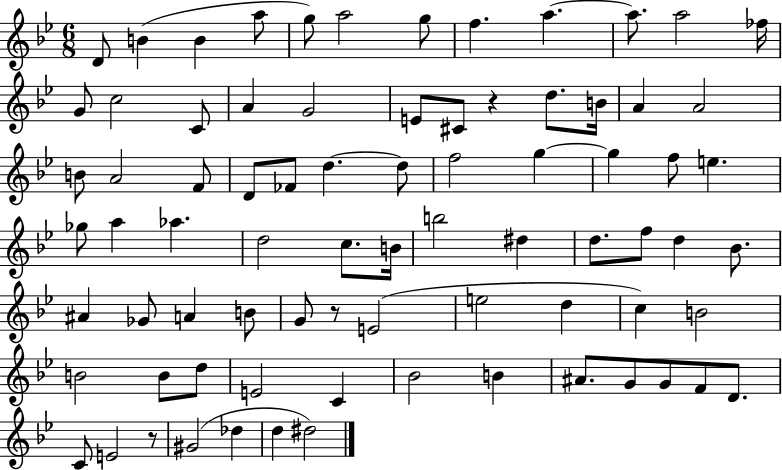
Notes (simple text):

D4/e B4/q B4/q A5/e G5/e A5/h G5/e F5/q. A5/q. A5/e. A5/h Fb5/s G4/e C5/h C4/e A4/q G4/h E4/e C#4/e R/q D5/e. B4/s A4/q A4/h B4/e A4/h F4/e D4/e Fb4/e D5/q. D5/e F5/h G5/q G5/q F5/e E5/q. Gb5/e A5/q Ab5/q. D5/h C5/e. B4/s B5/h D#5/q D5/e. F5/e D5/q Bb4/e. A#4/q Gb4/e A4/q B4/e G4/e R/e E4/h E5/h D5/q C5/q B4/h B4/h B4/e D5/e E4/h C4/q Bb4/h B4/q A#4/e. G4/e G4/e F4/e D4/e. C4/e E4/h R/e G#4/h Db5/q D5/q D#5/h